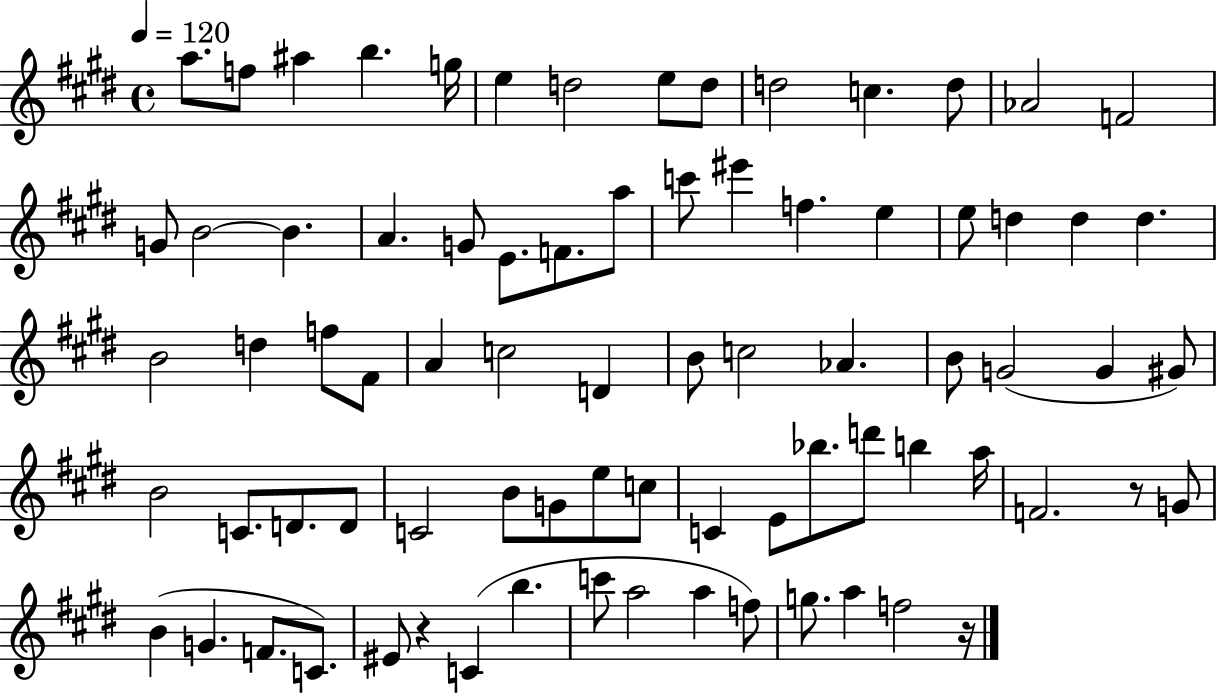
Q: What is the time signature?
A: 4/4